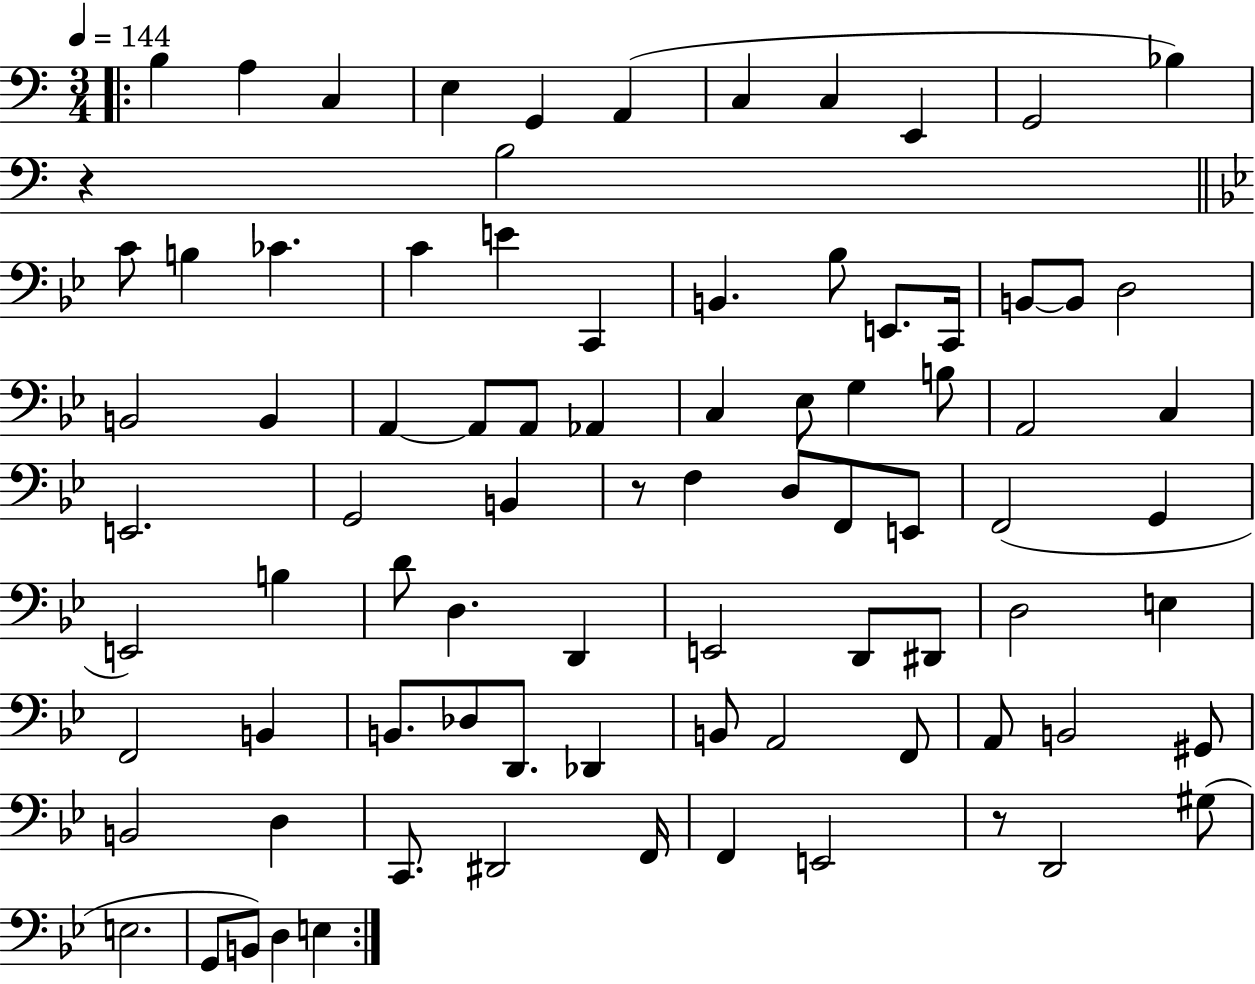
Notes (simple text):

B3/q A3/q C3/q E3/q G2/q A2/q C3/q C3/q E2/q G2/h Bb3/q R/q B3/h C4/e B3/q Cb4/q. C4/q E4/q C2/q B2/q. Bb3/e E2/e. C2/s B2/e B2/e D3/h B2/h B2/q A2/q A2/e A2/e Ab2/q C3/q Eb3/e G3/q B3/e A2/h C3/q E2/h. G2/h B2/q R/e F3/q D3/e F2/e E2/e F2/h G2/q E2/h B3/q D4/e D3/q. D2/q E2/h D2/e D#2/e D3/h E3/q F2/h B2/q B2/e. Db3/e D2/e. Db2/q B2/e A2/h F2/e A2/e B2/h G#2/e B2/h D3/q C2/e. D#2/h F2/s F2/q E2/h R/e D2/h G#3/e E3/h. G2/e B2/e D3/q E3/q